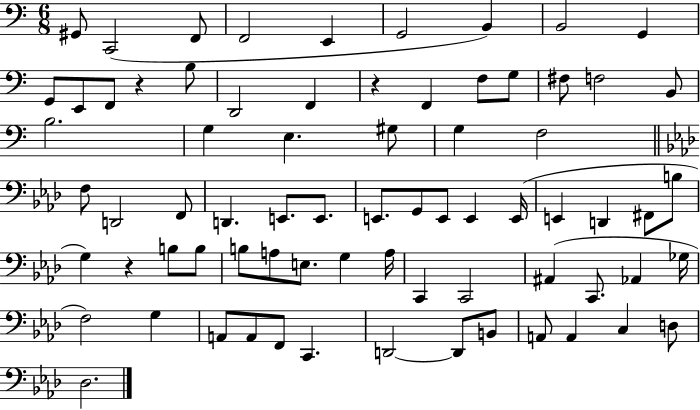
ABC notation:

X:1
T:
M:6/8
L:1/8
K:C clef=bass
^G,, (C,,4 F,, | F,,4 E,,2 | G,,4 B,,2) | B,,4 G,,2 |
G,, E,, F,, z2 B, | D,,4 F,,2 | z2 F,,2 F, G, | ^F, =F,4 B,, |
B,6 | G,2 E,3 ^G, | G,2 F,4 ||
K:Ab clef=bass
F, =D,,4 F,, | =D,,3 =E,,3/2 =E,,3/2 | =E,,3/2 G,, =E,, =E,,2 (=E,,/2 | =E,,2 =D,,2 ^F,, =B, |
G,2) z2 =B, =B, | =B, =A, =E,3/2 G,2 =A,/2 | C,,2 C,,4 | (^A,,2 C,,3/2 _A,,2 _G,/2 |
F,4) G,2 | =A,, =A,, F,, C,,3 | =D,,4- =D,, =B,, | =A,, =A,,2 C,2 =D, |
D,6 |]